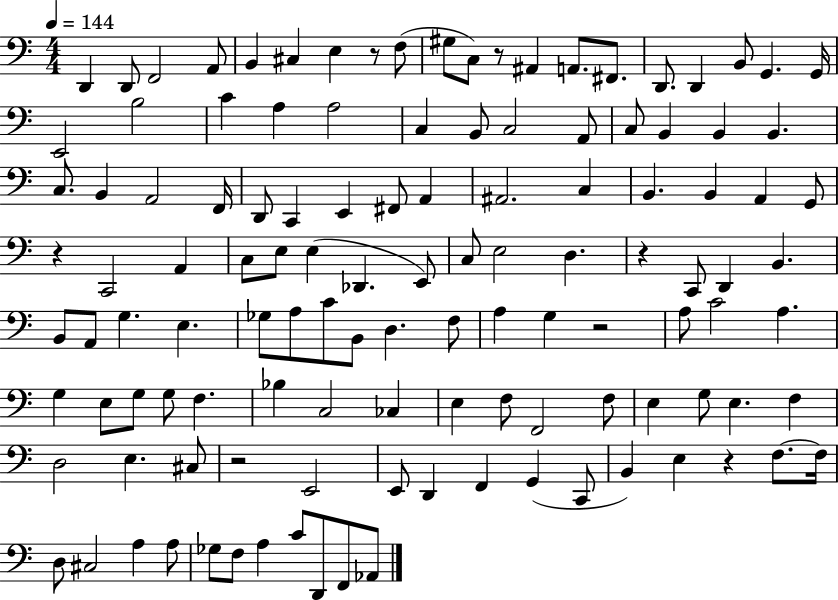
X:1
T:
M:4/4
L:1/8
Q:1/4=144
K:C clef=bass
D,,2 D,, F,,4 A,, | B,,2 ^C,2 E,2 z (F, | ^G, C,) z ^A,,2 =A,,3/2 ^F,,3/2 | D,,3/2 D,,2 B,, G,,3 G,,/2 |
E,,4 B,4 | C2 A,2 A,4 | C,2 B,, C,4 A,, | C, B,,2 B,,2 B,,3 |
C,3/2 B,,2 A,,4 F,,/2 | D,, C,,2 E,,2 ^F,, A,,2 | ^A,,6 C,2 | B,,3 B,,2 A,,2 G,, |
z2 C,,4 A,,2 | C, E, (E,2 _D,,3 E,,) | C, E,4 D,3 | z2 C,, D,,2 B,,3 |
B,, A,, G,3 E,3 | _G, A, C B,, D,3 F, | A,2 G,2 z4 | A, C4 A,3 |
G,2 E, G, G, F,3 | _B,2 C,4 _C,2 | E,2 F, F,,4 F, | E,2 G, E,3 F,2 |
D,4 E,3 ^C, | z4 E,,4 | E,, D,,2 F,,2 (G,,2 C,, | B,,2) E,2 z2 F,3/2- F,/2 |
D, ^C,4 A,2 A, | _G, F, A,2 C D,, F,, _A,, |]